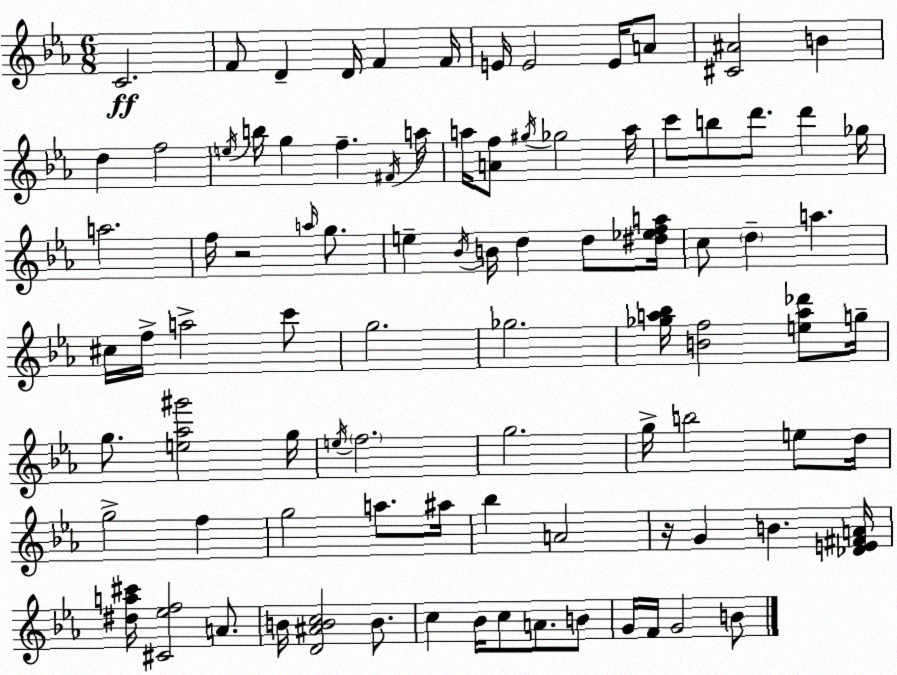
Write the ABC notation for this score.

X:1
T:
M:6/8
L:1/8
K:Cm
!ff!C6 | F !tenuto!D2 D/2 F2 F/2 | =E/2 =E4 =E/2 =A | [^C^A]4 =B2 |
d2 f4 | {/=e/2} =b/2 g2 !tenuto!f3 {/^F/2} =a/2 | =a/2 [=Af] {/^g/2} _g4 =a/2 | c' =b d'3/2 d'2 _g/2 |
=a6 | f/2 z4 {=a/2} g3/2 | !tenuto!=e2 {/B/2} =B/2 d2 d [^d_ef=a]/2 | c !tenuto!d2 =a3 |
^c/2 !accent!f/2 !accent!=a4 =c' | g6 | _g6 | [_g=ab]/2 [=Bf]4 [=e=a_d'] !tenuto!=g/2 |
g3/2 [=ea^g']4 =g/2 | {/=e/2} f6 | g6 | !accent!g/2 =b4 =e d/2 |
!accent!g4 f2 | g4 =a3/2 ^a/2 | b2 =A4 | z/2 G2 =B3 [_D=E^F=A]/2 |
[^d=a^c']/2 [^Cef]4 =A3/2 | =B/2 [D^A=Bc]4 =B3/2 | c2 B/2 c =A3/2 =B | G/2 F/2 G4 =B |]